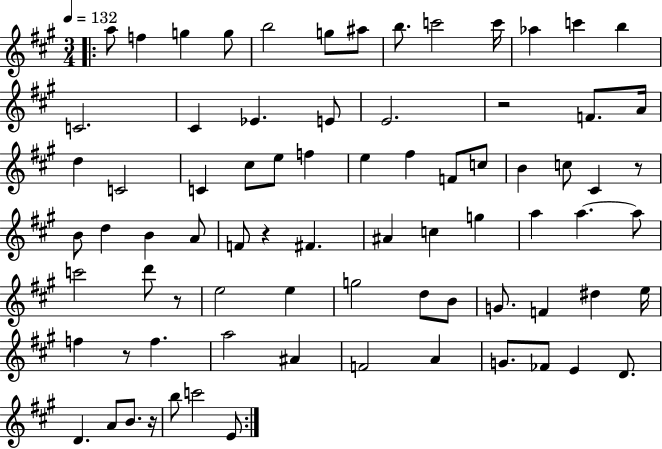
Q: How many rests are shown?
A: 6